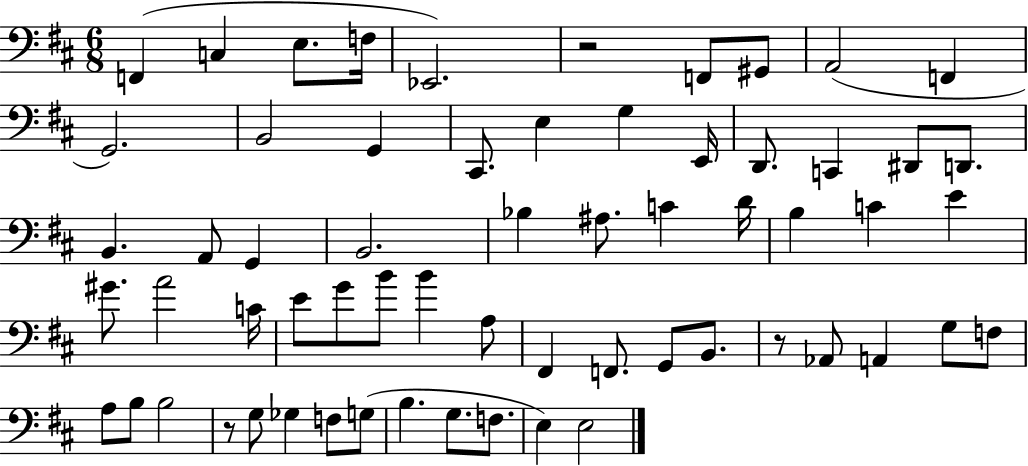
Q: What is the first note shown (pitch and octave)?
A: F2